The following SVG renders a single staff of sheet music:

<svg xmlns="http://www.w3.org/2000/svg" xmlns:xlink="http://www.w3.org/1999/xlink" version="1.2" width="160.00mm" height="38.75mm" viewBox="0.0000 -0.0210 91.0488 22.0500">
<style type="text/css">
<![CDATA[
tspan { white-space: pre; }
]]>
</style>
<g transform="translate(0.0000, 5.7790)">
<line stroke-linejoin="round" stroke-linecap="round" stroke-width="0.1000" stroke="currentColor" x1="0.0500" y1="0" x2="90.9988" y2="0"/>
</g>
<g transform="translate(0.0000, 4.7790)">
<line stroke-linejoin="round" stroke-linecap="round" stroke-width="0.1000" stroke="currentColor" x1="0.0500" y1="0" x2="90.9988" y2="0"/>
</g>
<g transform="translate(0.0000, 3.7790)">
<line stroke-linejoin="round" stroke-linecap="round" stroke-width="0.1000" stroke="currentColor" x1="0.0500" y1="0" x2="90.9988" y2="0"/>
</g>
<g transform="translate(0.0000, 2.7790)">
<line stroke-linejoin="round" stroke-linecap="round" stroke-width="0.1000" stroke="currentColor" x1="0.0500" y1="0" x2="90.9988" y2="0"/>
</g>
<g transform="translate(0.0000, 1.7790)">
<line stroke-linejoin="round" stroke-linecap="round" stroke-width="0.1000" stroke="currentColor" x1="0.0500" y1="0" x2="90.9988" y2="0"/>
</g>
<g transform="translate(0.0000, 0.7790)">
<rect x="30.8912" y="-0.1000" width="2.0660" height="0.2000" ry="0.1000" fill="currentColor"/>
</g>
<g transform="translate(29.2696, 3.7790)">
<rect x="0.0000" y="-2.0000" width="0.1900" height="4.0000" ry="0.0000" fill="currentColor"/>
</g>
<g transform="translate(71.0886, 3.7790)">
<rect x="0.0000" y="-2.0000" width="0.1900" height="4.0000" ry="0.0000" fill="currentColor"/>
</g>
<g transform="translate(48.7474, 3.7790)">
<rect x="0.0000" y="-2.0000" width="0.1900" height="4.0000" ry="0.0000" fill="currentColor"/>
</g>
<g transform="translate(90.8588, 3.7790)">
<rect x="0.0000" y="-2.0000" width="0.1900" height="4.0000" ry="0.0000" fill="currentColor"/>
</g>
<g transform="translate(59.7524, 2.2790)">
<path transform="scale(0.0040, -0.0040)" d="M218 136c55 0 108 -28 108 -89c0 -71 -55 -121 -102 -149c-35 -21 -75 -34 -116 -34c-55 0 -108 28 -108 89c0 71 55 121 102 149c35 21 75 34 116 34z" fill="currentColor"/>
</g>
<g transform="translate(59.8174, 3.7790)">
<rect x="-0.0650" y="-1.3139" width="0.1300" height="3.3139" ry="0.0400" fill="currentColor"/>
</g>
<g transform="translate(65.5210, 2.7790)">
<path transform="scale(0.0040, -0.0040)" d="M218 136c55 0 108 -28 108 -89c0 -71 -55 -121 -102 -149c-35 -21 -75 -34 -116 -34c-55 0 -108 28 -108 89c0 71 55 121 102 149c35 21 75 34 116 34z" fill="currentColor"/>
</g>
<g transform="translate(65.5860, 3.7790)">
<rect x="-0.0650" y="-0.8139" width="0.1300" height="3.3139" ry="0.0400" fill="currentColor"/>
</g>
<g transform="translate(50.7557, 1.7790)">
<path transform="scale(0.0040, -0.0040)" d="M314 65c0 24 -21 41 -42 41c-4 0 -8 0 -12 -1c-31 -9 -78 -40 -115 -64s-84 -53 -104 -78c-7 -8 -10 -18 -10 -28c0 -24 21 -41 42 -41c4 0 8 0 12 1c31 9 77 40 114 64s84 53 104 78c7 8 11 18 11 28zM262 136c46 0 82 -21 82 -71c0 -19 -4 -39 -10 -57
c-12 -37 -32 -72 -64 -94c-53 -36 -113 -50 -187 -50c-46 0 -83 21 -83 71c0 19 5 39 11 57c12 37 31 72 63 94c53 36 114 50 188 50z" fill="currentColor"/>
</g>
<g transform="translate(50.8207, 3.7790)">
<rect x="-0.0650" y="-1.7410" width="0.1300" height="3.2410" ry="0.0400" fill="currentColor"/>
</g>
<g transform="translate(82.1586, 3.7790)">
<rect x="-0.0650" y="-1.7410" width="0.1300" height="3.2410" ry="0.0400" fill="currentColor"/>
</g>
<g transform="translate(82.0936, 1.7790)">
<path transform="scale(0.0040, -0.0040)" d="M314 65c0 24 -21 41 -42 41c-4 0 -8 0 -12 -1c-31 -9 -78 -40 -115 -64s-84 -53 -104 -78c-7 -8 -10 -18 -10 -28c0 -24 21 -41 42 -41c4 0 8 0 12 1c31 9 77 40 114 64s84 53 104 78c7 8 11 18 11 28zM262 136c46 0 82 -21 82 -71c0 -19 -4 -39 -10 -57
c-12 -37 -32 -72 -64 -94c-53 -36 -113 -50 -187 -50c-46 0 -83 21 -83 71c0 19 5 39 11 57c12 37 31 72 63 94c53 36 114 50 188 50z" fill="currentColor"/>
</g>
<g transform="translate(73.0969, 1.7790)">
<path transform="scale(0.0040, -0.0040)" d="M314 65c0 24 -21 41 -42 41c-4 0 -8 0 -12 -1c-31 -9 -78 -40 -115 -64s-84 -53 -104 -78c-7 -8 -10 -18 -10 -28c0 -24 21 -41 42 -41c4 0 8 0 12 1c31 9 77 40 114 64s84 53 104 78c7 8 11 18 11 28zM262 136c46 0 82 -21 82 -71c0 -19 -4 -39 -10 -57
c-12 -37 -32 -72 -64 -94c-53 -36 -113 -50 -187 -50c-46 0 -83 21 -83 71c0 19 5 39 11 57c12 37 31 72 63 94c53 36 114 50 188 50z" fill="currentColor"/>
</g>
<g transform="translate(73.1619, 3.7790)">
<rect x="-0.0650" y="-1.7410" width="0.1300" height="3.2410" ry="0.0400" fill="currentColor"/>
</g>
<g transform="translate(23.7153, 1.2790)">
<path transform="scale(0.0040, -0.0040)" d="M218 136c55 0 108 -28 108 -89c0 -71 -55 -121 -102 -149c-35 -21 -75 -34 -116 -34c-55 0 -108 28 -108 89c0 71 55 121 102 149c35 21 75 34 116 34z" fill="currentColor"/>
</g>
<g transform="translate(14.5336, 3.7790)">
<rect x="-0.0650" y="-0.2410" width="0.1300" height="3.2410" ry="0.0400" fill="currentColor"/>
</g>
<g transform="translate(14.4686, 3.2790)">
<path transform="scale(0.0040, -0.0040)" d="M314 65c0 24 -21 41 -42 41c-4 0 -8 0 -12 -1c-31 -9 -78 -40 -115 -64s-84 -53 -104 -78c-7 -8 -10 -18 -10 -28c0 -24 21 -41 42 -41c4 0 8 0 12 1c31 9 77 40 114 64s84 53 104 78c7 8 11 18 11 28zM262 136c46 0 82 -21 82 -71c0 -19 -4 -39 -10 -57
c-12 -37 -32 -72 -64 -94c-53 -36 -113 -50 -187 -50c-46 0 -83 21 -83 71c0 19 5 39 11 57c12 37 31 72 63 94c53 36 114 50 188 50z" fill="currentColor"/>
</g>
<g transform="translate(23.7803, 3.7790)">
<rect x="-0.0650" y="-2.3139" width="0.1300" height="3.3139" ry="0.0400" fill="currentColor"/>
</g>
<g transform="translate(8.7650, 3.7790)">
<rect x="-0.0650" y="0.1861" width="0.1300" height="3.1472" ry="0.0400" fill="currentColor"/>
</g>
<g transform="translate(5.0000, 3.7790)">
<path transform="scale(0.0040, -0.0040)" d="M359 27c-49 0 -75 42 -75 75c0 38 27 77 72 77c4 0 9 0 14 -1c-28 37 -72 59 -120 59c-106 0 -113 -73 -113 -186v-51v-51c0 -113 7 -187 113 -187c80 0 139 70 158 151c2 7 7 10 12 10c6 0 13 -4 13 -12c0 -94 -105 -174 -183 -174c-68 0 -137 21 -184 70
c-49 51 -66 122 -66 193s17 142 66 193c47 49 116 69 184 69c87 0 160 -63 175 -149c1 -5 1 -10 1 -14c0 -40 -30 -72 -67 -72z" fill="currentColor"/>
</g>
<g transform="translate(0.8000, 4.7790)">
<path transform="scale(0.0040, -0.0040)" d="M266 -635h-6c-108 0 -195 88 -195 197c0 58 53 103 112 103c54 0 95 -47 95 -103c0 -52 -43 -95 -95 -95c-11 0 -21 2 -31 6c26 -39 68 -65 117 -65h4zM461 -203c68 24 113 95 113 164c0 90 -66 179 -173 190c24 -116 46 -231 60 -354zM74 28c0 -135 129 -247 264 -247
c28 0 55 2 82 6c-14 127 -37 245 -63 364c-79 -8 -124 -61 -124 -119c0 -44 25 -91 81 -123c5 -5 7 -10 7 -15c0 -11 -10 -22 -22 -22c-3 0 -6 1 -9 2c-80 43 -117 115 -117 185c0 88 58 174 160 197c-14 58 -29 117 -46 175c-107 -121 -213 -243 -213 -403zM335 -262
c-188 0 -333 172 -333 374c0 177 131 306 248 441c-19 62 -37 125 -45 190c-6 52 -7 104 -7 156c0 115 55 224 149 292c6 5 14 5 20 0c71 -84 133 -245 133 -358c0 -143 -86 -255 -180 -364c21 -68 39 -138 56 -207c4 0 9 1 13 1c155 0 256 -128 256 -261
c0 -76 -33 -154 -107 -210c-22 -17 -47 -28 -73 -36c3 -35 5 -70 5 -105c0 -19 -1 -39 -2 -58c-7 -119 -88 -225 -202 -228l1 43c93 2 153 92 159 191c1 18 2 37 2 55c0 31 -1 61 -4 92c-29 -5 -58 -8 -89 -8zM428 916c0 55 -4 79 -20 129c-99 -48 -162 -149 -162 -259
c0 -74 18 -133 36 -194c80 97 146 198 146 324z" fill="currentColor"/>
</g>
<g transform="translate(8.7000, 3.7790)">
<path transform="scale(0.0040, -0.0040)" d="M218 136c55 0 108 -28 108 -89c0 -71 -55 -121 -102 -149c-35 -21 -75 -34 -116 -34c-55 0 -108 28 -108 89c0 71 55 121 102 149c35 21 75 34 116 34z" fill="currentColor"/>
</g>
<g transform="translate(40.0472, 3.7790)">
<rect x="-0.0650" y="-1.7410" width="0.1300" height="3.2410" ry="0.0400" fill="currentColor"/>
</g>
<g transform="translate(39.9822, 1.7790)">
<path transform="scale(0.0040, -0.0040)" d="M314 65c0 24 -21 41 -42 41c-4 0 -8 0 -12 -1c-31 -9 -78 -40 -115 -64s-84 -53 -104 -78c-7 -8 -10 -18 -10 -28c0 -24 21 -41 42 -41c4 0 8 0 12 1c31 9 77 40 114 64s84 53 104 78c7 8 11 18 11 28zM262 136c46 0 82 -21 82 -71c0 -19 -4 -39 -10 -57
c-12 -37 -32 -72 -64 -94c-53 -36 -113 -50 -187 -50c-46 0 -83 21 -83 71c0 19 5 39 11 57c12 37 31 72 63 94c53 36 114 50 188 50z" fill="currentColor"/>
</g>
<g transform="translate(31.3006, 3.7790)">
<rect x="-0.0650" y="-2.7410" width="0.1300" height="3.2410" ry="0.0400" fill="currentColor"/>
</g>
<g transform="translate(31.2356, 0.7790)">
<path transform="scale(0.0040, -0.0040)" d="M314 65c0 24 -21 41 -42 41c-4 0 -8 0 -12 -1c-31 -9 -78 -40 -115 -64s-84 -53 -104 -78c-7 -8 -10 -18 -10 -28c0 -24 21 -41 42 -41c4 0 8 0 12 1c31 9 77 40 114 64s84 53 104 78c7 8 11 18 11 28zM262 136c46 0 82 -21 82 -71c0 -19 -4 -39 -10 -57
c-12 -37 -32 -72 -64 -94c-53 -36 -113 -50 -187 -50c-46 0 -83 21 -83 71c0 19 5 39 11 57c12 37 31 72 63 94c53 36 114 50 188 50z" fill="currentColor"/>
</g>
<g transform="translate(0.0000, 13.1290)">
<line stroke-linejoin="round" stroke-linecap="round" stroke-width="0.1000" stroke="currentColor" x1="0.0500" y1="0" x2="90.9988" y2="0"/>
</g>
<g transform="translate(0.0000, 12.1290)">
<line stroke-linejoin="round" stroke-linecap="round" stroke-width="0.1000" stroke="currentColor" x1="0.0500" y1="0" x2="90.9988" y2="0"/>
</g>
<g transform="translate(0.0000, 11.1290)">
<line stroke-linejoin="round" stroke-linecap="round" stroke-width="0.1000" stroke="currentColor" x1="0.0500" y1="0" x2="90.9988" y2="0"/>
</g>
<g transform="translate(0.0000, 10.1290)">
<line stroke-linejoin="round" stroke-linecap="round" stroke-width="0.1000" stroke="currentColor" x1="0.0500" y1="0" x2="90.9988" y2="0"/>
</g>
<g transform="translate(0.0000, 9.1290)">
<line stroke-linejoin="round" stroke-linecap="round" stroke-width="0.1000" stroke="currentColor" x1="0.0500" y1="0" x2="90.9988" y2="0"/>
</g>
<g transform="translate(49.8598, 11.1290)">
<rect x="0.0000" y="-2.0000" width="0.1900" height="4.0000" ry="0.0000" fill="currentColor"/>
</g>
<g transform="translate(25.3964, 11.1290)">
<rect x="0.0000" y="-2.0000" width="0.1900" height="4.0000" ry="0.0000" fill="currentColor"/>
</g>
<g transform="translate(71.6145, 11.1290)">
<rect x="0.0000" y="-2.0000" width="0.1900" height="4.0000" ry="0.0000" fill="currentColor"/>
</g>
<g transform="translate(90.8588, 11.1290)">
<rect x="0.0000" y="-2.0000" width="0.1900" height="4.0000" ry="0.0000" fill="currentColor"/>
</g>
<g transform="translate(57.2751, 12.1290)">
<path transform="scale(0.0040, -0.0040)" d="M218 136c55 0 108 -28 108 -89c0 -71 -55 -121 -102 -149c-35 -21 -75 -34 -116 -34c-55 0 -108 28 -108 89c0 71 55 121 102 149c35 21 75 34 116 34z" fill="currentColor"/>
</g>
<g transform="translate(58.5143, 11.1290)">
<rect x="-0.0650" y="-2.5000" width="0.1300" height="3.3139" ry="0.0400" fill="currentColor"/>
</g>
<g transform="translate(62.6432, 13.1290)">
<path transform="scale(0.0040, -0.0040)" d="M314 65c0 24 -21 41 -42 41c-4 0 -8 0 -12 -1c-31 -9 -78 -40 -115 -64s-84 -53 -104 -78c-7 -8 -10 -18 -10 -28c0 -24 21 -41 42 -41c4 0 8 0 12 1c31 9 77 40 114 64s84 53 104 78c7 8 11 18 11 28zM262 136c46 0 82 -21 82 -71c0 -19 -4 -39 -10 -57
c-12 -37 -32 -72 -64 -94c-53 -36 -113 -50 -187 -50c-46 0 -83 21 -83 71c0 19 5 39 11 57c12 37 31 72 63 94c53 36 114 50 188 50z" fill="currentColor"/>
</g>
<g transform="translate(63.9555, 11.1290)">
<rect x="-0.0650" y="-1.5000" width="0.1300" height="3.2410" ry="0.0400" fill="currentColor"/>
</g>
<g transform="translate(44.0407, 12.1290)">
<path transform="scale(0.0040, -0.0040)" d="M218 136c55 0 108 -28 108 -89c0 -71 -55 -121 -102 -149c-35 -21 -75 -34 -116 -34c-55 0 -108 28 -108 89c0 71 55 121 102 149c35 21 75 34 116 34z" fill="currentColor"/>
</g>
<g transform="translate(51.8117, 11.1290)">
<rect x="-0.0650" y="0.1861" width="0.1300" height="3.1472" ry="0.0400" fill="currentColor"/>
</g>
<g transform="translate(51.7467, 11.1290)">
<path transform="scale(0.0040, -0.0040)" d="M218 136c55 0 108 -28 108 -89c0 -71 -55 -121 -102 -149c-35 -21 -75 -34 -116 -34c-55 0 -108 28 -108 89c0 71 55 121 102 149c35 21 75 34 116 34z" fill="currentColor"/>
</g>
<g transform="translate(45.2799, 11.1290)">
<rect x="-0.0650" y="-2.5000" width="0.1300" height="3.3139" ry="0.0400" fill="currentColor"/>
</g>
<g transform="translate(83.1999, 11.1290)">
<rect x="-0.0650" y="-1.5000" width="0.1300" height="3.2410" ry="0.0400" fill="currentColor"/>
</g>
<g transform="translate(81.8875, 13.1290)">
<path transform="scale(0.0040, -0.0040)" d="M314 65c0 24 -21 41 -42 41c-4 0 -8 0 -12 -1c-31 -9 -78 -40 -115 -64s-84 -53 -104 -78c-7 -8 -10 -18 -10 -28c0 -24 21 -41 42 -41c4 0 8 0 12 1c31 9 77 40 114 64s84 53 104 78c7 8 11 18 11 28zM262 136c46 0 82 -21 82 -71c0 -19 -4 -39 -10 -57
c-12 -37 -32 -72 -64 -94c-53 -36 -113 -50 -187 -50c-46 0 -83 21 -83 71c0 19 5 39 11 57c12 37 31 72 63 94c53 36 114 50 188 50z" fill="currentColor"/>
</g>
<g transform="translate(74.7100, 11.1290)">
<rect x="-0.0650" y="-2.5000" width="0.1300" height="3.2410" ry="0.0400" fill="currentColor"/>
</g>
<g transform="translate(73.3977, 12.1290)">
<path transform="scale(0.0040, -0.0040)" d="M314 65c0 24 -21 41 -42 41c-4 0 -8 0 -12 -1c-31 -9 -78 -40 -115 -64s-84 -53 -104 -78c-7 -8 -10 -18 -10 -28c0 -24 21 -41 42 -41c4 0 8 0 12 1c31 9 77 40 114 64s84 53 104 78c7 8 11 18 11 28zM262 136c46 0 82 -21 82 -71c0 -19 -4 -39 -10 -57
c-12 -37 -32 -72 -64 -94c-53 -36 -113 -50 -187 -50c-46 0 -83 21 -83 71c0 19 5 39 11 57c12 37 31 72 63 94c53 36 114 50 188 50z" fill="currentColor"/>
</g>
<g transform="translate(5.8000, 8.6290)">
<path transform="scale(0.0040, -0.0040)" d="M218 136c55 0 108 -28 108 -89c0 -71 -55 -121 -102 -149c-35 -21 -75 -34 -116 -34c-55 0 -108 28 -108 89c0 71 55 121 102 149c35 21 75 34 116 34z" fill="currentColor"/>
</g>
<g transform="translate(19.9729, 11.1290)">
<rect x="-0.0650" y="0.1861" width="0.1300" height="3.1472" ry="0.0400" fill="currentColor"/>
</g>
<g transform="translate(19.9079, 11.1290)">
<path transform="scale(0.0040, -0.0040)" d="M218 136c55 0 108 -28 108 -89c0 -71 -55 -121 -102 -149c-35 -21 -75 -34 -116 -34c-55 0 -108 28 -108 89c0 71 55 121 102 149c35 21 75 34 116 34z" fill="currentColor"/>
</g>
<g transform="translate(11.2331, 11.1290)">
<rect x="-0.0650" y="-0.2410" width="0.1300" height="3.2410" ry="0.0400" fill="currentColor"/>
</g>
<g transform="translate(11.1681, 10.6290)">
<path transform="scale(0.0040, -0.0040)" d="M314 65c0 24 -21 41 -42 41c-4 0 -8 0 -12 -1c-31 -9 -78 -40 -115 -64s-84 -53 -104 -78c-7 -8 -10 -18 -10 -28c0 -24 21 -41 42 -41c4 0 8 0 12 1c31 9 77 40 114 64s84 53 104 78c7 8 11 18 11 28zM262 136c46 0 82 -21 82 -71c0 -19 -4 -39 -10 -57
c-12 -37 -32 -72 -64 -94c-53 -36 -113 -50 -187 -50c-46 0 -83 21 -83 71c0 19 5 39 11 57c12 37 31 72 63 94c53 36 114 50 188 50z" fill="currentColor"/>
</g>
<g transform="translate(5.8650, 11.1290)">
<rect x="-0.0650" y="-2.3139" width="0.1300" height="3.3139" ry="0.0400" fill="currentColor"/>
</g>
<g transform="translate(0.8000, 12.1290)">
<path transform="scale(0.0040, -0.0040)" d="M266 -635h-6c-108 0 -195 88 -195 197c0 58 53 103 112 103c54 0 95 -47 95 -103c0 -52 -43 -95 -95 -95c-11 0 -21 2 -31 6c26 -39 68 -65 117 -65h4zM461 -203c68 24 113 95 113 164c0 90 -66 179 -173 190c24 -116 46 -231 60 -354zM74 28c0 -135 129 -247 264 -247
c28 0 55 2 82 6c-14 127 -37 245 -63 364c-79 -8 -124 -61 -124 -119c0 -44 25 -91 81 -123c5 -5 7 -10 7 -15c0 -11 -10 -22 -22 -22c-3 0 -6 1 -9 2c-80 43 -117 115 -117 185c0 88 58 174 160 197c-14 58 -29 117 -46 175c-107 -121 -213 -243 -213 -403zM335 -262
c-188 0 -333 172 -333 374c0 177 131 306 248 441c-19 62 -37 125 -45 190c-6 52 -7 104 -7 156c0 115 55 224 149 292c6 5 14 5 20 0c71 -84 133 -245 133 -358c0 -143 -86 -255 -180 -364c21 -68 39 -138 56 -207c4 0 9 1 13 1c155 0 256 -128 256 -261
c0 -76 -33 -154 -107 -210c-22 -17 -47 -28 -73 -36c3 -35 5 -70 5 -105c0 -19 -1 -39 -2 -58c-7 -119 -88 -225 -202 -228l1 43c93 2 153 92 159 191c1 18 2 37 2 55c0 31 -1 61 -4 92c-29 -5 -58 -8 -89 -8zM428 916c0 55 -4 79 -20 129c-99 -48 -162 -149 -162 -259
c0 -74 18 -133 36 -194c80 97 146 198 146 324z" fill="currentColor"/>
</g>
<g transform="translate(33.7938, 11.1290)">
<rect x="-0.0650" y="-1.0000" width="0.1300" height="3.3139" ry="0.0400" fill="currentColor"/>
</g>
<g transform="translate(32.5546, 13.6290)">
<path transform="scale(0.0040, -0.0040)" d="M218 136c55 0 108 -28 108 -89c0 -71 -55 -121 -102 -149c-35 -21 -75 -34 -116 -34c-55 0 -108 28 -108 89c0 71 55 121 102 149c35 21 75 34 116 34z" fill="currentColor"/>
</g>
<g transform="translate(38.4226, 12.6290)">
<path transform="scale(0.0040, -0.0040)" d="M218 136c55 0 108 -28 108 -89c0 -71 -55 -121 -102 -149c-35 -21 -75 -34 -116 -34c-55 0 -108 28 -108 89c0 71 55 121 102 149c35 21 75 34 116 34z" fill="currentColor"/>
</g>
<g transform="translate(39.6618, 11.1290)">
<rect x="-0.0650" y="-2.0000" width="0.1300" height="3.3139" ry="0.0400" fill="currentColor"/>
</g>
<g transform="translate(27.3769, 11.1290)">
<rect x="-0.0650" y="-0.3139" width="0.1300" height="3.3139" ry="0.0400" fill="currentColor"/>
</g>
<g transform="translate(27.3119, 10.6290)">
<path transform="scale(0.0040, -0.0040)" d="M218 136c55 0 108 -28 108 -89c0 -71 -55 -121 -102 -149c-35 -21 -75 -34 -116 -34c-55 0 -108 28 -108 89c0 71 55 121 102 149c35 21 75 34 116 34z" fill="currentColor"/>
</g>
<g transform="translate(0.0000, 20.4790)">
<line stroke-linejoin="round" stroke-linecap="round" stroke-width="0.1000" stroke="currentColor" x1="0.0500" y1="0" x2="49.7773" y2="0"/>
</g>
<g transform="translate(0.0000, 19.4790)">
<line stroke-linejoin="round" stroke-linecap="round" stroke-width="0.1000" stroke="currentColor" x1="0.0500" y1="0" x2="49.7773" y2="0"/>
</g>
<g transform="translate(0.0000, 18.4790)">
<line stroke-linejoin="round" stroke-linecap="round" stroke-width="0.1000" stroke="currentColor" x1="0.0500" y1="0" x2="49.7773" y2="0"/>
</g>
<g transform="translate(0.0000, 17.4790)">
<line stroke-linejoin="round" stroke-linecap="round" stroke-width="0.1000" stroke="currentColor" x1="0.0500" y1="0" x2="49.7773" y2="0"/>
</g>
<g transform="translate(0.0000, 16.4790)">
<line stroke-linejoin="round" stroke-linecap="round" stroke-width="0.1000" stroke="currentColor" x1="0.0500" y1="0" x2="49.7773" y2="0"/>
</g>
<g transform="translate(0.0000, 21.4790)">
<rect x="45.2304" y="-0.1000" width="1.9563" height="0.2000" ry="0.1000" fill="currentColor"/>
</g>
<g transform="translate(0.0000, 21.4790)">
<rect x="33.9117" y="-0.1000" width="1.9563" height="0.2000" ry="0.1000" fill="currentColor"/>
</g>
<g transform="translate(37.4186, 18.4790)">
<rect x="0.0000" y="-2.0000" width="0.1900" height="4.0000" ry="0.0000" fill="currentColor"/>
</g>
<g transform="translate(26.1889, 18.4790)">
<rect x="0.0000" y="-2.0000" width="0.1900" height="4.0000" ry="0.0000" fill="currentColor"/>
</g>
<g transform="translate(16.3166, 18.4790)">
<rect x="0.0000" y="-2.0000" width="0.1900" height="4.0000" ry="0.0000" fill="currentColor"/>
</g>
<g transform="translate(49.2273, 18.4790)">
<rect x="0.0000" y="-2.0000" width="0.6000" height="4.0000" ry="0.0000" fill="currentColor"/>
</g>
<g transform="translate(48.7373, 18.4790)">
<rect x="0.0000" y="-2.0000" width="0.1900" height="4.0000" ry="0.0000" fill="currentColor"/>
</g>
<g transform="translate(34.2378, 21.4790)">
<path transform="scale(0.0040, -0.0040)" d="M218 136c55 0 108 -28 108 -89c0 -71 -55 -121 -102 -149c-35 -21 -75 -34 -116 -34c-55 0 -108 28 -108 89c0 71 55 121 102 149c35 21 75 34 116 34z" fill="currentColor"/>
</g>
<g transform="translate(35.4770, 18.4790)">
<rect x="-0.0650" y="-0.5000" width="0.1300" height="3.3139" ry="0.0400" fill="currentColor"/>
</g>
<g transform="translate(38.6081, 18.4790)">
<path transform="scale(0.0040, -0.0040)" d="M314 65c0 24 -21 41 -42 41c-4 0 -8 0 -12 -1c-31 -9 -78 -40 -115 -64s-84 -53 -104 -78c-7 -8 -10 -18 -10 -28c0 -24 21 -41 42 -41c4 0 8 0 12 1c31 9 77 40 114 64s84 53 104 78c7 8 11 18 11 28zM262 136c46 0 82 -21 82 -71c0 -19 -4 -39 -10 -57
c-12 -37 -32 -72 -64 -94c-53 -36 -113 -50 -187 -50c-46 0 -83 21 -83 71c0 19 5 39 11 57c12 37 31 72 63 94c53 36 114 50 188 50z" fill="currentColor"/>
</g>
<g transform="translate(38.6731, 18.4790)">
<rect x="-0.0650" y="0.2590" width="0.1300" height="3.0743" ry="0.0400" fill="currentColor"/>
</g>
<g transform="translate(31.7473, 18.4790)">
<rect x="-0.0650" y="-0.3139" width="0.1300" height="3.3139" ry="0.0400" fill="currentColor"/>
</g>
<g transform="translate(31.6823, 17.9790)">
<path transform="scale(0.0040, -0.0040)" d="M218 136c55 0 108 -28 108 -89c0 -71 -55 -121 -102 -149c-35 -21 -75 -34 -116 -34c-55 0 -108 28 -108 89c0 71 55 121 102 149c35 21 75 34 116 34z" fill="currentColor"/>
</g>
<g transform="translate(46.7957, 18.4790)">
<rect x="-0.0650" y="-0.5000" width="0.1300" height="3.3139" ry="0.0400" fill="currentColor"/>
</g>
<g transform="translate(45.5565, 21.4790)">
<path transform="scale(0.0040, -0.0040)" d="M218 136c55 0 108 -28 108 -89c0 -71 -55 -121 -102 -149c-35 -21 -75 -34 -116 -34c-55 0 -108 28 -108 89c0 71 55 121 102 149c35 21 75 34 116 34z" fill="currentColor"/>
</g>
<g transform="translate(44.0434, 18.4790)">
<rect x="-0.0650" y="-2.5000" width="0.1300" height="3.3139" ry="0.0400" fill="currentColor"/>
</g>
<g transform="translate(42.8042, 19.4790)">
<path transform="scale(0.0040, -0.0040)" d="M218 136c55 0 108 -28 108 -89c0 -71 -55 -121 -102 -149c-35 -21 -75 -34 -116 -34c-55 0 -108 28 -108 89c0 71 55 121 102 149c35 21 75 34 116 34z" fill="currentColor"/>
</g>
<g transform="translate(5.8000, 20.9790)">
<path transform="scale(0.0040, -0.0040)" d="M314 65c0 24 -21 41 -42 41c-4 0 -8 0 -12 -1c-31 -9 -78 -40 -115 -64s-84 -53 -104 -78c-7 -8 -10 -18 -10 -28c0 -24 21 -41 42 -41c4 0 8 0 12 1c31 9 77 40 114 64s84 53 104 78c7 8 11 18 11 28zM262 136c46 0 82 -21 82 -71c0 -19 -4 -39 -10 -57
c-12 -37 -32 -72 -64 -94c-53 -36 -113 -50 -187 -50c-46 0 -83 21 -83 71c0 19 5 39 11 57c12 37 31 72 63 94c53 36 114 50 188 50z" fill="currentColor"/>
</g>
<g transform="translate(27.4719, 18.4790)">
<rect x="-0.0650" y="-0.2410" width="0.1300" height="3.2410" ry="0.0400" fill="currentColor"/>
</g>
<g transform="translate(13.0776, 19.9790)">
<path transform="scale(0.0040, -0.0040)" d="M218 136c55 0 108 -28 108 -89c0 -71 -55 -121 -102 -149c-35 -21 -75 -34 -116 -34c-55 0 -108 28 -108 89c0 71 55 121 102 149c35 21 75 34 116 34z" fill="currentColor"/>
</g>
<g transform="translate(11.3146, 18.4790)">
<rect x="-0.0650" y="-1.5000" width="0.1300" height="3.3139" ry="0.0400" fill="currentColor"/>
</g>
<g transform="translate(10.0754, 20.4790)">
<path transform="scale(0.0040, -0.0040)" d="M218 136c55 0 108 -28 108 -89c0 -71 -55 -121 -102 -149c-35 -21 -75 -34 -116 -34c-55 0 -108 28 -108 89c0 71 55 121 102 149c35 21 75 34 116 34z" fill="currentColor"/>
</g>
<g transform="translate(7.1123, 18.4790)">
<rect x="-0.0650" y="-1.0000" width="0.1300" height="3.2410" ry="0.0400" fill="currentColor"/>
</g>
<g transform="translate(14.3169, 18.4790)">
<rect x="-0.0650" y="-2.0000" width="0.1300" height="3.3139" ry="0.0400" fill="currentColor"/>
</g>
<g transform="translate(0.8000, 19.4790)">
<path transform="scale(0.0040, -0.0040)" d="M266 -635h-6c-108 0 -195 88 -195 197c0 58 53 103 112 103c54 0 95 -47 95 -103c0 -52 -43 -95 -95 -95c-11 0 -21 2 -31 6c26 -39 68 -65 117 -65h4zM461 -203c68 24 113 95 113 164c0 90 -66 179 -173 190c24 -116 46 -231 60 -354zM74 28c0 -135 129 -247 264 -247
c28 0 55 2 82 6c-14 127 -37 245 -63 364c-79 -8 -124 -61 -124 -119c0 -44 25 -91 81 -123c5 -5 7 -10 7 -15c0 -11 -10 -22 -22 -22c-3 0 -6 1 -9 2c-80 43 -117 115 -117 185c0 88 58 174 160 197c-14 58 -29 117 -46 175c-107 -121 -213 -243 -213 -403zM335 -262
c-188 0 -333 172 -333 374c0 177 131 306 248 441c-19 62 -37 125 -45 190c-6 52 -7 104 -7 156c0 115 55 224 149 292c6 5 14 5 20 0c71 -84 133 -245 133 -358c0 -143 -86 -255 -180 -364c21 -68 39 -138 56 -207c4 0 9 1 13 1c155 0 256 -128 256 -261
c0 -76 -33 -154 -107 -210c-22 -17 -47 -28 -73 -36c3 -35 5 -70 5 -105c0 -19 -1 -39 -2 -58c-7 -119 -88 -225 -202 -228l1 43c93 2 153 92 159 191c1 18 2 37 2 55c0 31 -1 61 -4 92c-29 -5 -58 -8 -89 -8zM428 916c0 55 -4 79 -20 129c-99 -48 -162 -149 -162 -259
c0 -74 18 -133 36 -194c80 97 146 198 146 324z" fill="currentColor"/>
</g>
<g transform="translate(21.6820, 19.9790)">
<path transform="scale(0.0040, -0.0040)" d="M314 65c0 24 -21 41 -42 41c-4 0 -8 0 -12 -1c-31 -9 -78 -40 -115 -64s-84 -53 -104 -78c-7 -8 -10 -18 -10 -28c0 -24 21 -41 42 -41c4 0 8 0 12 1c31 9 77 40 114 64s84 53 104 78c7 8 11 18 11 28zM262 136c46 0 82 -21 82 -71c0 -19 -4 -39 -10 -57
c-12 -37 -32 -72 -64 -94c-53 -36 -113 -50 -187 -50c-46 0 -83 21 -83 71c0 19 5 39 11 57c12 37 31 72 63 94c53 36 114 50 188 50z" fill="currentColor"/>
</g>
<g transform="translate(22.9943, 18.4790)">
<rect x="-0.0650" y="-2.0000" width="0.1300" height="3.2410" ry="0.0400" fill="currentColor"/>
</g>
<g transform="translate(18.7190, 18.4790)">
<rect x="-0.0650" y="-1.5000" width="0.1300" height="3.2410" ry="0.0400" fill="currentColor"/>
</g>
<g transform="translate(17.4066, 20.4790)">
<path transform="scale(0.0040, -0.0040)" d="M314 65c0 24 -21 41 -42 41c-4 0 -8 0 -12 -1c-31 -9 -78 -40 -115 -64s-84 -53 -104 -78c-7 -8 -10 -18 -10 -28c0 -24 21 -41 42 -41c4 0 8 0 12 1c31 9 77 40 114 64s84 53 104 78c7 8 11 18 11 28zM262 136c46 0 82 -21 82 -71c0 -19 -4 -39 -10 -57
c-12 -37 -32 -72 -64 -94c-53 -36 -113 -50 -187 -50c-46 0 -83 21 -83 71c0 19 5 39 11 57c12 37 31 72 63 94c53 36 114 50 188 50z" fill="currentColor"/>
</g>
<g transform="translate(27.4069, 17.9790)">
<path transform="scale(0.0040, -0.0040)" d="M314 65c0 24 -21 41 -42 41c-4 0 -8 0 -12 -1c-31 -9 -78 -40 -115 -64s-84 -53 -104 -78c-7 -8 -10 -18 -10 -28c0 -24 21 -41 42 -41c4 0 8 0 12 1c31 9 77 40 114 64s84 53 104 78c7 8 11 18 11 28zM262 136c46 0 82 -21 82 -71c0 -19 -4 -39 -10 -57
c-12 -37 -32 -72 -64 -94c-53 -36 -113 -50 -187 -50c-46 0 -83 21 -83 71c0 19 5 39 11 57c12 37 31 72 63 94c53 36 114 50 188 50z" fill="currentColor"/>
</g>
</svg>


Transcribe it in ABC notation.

X:1
T:
M:C
L:1/8
K:C
B2 c4 g2 | a4 f4 | f4 e2 d2 | f4 f4 |
g2 c4 B2 | c2 D2 F2 G2 | B2 G2 E4 | G4 E4 |
D4 E2 F2 | E4 F4 | c4 c2 C2 | B4 G2 C2 |]